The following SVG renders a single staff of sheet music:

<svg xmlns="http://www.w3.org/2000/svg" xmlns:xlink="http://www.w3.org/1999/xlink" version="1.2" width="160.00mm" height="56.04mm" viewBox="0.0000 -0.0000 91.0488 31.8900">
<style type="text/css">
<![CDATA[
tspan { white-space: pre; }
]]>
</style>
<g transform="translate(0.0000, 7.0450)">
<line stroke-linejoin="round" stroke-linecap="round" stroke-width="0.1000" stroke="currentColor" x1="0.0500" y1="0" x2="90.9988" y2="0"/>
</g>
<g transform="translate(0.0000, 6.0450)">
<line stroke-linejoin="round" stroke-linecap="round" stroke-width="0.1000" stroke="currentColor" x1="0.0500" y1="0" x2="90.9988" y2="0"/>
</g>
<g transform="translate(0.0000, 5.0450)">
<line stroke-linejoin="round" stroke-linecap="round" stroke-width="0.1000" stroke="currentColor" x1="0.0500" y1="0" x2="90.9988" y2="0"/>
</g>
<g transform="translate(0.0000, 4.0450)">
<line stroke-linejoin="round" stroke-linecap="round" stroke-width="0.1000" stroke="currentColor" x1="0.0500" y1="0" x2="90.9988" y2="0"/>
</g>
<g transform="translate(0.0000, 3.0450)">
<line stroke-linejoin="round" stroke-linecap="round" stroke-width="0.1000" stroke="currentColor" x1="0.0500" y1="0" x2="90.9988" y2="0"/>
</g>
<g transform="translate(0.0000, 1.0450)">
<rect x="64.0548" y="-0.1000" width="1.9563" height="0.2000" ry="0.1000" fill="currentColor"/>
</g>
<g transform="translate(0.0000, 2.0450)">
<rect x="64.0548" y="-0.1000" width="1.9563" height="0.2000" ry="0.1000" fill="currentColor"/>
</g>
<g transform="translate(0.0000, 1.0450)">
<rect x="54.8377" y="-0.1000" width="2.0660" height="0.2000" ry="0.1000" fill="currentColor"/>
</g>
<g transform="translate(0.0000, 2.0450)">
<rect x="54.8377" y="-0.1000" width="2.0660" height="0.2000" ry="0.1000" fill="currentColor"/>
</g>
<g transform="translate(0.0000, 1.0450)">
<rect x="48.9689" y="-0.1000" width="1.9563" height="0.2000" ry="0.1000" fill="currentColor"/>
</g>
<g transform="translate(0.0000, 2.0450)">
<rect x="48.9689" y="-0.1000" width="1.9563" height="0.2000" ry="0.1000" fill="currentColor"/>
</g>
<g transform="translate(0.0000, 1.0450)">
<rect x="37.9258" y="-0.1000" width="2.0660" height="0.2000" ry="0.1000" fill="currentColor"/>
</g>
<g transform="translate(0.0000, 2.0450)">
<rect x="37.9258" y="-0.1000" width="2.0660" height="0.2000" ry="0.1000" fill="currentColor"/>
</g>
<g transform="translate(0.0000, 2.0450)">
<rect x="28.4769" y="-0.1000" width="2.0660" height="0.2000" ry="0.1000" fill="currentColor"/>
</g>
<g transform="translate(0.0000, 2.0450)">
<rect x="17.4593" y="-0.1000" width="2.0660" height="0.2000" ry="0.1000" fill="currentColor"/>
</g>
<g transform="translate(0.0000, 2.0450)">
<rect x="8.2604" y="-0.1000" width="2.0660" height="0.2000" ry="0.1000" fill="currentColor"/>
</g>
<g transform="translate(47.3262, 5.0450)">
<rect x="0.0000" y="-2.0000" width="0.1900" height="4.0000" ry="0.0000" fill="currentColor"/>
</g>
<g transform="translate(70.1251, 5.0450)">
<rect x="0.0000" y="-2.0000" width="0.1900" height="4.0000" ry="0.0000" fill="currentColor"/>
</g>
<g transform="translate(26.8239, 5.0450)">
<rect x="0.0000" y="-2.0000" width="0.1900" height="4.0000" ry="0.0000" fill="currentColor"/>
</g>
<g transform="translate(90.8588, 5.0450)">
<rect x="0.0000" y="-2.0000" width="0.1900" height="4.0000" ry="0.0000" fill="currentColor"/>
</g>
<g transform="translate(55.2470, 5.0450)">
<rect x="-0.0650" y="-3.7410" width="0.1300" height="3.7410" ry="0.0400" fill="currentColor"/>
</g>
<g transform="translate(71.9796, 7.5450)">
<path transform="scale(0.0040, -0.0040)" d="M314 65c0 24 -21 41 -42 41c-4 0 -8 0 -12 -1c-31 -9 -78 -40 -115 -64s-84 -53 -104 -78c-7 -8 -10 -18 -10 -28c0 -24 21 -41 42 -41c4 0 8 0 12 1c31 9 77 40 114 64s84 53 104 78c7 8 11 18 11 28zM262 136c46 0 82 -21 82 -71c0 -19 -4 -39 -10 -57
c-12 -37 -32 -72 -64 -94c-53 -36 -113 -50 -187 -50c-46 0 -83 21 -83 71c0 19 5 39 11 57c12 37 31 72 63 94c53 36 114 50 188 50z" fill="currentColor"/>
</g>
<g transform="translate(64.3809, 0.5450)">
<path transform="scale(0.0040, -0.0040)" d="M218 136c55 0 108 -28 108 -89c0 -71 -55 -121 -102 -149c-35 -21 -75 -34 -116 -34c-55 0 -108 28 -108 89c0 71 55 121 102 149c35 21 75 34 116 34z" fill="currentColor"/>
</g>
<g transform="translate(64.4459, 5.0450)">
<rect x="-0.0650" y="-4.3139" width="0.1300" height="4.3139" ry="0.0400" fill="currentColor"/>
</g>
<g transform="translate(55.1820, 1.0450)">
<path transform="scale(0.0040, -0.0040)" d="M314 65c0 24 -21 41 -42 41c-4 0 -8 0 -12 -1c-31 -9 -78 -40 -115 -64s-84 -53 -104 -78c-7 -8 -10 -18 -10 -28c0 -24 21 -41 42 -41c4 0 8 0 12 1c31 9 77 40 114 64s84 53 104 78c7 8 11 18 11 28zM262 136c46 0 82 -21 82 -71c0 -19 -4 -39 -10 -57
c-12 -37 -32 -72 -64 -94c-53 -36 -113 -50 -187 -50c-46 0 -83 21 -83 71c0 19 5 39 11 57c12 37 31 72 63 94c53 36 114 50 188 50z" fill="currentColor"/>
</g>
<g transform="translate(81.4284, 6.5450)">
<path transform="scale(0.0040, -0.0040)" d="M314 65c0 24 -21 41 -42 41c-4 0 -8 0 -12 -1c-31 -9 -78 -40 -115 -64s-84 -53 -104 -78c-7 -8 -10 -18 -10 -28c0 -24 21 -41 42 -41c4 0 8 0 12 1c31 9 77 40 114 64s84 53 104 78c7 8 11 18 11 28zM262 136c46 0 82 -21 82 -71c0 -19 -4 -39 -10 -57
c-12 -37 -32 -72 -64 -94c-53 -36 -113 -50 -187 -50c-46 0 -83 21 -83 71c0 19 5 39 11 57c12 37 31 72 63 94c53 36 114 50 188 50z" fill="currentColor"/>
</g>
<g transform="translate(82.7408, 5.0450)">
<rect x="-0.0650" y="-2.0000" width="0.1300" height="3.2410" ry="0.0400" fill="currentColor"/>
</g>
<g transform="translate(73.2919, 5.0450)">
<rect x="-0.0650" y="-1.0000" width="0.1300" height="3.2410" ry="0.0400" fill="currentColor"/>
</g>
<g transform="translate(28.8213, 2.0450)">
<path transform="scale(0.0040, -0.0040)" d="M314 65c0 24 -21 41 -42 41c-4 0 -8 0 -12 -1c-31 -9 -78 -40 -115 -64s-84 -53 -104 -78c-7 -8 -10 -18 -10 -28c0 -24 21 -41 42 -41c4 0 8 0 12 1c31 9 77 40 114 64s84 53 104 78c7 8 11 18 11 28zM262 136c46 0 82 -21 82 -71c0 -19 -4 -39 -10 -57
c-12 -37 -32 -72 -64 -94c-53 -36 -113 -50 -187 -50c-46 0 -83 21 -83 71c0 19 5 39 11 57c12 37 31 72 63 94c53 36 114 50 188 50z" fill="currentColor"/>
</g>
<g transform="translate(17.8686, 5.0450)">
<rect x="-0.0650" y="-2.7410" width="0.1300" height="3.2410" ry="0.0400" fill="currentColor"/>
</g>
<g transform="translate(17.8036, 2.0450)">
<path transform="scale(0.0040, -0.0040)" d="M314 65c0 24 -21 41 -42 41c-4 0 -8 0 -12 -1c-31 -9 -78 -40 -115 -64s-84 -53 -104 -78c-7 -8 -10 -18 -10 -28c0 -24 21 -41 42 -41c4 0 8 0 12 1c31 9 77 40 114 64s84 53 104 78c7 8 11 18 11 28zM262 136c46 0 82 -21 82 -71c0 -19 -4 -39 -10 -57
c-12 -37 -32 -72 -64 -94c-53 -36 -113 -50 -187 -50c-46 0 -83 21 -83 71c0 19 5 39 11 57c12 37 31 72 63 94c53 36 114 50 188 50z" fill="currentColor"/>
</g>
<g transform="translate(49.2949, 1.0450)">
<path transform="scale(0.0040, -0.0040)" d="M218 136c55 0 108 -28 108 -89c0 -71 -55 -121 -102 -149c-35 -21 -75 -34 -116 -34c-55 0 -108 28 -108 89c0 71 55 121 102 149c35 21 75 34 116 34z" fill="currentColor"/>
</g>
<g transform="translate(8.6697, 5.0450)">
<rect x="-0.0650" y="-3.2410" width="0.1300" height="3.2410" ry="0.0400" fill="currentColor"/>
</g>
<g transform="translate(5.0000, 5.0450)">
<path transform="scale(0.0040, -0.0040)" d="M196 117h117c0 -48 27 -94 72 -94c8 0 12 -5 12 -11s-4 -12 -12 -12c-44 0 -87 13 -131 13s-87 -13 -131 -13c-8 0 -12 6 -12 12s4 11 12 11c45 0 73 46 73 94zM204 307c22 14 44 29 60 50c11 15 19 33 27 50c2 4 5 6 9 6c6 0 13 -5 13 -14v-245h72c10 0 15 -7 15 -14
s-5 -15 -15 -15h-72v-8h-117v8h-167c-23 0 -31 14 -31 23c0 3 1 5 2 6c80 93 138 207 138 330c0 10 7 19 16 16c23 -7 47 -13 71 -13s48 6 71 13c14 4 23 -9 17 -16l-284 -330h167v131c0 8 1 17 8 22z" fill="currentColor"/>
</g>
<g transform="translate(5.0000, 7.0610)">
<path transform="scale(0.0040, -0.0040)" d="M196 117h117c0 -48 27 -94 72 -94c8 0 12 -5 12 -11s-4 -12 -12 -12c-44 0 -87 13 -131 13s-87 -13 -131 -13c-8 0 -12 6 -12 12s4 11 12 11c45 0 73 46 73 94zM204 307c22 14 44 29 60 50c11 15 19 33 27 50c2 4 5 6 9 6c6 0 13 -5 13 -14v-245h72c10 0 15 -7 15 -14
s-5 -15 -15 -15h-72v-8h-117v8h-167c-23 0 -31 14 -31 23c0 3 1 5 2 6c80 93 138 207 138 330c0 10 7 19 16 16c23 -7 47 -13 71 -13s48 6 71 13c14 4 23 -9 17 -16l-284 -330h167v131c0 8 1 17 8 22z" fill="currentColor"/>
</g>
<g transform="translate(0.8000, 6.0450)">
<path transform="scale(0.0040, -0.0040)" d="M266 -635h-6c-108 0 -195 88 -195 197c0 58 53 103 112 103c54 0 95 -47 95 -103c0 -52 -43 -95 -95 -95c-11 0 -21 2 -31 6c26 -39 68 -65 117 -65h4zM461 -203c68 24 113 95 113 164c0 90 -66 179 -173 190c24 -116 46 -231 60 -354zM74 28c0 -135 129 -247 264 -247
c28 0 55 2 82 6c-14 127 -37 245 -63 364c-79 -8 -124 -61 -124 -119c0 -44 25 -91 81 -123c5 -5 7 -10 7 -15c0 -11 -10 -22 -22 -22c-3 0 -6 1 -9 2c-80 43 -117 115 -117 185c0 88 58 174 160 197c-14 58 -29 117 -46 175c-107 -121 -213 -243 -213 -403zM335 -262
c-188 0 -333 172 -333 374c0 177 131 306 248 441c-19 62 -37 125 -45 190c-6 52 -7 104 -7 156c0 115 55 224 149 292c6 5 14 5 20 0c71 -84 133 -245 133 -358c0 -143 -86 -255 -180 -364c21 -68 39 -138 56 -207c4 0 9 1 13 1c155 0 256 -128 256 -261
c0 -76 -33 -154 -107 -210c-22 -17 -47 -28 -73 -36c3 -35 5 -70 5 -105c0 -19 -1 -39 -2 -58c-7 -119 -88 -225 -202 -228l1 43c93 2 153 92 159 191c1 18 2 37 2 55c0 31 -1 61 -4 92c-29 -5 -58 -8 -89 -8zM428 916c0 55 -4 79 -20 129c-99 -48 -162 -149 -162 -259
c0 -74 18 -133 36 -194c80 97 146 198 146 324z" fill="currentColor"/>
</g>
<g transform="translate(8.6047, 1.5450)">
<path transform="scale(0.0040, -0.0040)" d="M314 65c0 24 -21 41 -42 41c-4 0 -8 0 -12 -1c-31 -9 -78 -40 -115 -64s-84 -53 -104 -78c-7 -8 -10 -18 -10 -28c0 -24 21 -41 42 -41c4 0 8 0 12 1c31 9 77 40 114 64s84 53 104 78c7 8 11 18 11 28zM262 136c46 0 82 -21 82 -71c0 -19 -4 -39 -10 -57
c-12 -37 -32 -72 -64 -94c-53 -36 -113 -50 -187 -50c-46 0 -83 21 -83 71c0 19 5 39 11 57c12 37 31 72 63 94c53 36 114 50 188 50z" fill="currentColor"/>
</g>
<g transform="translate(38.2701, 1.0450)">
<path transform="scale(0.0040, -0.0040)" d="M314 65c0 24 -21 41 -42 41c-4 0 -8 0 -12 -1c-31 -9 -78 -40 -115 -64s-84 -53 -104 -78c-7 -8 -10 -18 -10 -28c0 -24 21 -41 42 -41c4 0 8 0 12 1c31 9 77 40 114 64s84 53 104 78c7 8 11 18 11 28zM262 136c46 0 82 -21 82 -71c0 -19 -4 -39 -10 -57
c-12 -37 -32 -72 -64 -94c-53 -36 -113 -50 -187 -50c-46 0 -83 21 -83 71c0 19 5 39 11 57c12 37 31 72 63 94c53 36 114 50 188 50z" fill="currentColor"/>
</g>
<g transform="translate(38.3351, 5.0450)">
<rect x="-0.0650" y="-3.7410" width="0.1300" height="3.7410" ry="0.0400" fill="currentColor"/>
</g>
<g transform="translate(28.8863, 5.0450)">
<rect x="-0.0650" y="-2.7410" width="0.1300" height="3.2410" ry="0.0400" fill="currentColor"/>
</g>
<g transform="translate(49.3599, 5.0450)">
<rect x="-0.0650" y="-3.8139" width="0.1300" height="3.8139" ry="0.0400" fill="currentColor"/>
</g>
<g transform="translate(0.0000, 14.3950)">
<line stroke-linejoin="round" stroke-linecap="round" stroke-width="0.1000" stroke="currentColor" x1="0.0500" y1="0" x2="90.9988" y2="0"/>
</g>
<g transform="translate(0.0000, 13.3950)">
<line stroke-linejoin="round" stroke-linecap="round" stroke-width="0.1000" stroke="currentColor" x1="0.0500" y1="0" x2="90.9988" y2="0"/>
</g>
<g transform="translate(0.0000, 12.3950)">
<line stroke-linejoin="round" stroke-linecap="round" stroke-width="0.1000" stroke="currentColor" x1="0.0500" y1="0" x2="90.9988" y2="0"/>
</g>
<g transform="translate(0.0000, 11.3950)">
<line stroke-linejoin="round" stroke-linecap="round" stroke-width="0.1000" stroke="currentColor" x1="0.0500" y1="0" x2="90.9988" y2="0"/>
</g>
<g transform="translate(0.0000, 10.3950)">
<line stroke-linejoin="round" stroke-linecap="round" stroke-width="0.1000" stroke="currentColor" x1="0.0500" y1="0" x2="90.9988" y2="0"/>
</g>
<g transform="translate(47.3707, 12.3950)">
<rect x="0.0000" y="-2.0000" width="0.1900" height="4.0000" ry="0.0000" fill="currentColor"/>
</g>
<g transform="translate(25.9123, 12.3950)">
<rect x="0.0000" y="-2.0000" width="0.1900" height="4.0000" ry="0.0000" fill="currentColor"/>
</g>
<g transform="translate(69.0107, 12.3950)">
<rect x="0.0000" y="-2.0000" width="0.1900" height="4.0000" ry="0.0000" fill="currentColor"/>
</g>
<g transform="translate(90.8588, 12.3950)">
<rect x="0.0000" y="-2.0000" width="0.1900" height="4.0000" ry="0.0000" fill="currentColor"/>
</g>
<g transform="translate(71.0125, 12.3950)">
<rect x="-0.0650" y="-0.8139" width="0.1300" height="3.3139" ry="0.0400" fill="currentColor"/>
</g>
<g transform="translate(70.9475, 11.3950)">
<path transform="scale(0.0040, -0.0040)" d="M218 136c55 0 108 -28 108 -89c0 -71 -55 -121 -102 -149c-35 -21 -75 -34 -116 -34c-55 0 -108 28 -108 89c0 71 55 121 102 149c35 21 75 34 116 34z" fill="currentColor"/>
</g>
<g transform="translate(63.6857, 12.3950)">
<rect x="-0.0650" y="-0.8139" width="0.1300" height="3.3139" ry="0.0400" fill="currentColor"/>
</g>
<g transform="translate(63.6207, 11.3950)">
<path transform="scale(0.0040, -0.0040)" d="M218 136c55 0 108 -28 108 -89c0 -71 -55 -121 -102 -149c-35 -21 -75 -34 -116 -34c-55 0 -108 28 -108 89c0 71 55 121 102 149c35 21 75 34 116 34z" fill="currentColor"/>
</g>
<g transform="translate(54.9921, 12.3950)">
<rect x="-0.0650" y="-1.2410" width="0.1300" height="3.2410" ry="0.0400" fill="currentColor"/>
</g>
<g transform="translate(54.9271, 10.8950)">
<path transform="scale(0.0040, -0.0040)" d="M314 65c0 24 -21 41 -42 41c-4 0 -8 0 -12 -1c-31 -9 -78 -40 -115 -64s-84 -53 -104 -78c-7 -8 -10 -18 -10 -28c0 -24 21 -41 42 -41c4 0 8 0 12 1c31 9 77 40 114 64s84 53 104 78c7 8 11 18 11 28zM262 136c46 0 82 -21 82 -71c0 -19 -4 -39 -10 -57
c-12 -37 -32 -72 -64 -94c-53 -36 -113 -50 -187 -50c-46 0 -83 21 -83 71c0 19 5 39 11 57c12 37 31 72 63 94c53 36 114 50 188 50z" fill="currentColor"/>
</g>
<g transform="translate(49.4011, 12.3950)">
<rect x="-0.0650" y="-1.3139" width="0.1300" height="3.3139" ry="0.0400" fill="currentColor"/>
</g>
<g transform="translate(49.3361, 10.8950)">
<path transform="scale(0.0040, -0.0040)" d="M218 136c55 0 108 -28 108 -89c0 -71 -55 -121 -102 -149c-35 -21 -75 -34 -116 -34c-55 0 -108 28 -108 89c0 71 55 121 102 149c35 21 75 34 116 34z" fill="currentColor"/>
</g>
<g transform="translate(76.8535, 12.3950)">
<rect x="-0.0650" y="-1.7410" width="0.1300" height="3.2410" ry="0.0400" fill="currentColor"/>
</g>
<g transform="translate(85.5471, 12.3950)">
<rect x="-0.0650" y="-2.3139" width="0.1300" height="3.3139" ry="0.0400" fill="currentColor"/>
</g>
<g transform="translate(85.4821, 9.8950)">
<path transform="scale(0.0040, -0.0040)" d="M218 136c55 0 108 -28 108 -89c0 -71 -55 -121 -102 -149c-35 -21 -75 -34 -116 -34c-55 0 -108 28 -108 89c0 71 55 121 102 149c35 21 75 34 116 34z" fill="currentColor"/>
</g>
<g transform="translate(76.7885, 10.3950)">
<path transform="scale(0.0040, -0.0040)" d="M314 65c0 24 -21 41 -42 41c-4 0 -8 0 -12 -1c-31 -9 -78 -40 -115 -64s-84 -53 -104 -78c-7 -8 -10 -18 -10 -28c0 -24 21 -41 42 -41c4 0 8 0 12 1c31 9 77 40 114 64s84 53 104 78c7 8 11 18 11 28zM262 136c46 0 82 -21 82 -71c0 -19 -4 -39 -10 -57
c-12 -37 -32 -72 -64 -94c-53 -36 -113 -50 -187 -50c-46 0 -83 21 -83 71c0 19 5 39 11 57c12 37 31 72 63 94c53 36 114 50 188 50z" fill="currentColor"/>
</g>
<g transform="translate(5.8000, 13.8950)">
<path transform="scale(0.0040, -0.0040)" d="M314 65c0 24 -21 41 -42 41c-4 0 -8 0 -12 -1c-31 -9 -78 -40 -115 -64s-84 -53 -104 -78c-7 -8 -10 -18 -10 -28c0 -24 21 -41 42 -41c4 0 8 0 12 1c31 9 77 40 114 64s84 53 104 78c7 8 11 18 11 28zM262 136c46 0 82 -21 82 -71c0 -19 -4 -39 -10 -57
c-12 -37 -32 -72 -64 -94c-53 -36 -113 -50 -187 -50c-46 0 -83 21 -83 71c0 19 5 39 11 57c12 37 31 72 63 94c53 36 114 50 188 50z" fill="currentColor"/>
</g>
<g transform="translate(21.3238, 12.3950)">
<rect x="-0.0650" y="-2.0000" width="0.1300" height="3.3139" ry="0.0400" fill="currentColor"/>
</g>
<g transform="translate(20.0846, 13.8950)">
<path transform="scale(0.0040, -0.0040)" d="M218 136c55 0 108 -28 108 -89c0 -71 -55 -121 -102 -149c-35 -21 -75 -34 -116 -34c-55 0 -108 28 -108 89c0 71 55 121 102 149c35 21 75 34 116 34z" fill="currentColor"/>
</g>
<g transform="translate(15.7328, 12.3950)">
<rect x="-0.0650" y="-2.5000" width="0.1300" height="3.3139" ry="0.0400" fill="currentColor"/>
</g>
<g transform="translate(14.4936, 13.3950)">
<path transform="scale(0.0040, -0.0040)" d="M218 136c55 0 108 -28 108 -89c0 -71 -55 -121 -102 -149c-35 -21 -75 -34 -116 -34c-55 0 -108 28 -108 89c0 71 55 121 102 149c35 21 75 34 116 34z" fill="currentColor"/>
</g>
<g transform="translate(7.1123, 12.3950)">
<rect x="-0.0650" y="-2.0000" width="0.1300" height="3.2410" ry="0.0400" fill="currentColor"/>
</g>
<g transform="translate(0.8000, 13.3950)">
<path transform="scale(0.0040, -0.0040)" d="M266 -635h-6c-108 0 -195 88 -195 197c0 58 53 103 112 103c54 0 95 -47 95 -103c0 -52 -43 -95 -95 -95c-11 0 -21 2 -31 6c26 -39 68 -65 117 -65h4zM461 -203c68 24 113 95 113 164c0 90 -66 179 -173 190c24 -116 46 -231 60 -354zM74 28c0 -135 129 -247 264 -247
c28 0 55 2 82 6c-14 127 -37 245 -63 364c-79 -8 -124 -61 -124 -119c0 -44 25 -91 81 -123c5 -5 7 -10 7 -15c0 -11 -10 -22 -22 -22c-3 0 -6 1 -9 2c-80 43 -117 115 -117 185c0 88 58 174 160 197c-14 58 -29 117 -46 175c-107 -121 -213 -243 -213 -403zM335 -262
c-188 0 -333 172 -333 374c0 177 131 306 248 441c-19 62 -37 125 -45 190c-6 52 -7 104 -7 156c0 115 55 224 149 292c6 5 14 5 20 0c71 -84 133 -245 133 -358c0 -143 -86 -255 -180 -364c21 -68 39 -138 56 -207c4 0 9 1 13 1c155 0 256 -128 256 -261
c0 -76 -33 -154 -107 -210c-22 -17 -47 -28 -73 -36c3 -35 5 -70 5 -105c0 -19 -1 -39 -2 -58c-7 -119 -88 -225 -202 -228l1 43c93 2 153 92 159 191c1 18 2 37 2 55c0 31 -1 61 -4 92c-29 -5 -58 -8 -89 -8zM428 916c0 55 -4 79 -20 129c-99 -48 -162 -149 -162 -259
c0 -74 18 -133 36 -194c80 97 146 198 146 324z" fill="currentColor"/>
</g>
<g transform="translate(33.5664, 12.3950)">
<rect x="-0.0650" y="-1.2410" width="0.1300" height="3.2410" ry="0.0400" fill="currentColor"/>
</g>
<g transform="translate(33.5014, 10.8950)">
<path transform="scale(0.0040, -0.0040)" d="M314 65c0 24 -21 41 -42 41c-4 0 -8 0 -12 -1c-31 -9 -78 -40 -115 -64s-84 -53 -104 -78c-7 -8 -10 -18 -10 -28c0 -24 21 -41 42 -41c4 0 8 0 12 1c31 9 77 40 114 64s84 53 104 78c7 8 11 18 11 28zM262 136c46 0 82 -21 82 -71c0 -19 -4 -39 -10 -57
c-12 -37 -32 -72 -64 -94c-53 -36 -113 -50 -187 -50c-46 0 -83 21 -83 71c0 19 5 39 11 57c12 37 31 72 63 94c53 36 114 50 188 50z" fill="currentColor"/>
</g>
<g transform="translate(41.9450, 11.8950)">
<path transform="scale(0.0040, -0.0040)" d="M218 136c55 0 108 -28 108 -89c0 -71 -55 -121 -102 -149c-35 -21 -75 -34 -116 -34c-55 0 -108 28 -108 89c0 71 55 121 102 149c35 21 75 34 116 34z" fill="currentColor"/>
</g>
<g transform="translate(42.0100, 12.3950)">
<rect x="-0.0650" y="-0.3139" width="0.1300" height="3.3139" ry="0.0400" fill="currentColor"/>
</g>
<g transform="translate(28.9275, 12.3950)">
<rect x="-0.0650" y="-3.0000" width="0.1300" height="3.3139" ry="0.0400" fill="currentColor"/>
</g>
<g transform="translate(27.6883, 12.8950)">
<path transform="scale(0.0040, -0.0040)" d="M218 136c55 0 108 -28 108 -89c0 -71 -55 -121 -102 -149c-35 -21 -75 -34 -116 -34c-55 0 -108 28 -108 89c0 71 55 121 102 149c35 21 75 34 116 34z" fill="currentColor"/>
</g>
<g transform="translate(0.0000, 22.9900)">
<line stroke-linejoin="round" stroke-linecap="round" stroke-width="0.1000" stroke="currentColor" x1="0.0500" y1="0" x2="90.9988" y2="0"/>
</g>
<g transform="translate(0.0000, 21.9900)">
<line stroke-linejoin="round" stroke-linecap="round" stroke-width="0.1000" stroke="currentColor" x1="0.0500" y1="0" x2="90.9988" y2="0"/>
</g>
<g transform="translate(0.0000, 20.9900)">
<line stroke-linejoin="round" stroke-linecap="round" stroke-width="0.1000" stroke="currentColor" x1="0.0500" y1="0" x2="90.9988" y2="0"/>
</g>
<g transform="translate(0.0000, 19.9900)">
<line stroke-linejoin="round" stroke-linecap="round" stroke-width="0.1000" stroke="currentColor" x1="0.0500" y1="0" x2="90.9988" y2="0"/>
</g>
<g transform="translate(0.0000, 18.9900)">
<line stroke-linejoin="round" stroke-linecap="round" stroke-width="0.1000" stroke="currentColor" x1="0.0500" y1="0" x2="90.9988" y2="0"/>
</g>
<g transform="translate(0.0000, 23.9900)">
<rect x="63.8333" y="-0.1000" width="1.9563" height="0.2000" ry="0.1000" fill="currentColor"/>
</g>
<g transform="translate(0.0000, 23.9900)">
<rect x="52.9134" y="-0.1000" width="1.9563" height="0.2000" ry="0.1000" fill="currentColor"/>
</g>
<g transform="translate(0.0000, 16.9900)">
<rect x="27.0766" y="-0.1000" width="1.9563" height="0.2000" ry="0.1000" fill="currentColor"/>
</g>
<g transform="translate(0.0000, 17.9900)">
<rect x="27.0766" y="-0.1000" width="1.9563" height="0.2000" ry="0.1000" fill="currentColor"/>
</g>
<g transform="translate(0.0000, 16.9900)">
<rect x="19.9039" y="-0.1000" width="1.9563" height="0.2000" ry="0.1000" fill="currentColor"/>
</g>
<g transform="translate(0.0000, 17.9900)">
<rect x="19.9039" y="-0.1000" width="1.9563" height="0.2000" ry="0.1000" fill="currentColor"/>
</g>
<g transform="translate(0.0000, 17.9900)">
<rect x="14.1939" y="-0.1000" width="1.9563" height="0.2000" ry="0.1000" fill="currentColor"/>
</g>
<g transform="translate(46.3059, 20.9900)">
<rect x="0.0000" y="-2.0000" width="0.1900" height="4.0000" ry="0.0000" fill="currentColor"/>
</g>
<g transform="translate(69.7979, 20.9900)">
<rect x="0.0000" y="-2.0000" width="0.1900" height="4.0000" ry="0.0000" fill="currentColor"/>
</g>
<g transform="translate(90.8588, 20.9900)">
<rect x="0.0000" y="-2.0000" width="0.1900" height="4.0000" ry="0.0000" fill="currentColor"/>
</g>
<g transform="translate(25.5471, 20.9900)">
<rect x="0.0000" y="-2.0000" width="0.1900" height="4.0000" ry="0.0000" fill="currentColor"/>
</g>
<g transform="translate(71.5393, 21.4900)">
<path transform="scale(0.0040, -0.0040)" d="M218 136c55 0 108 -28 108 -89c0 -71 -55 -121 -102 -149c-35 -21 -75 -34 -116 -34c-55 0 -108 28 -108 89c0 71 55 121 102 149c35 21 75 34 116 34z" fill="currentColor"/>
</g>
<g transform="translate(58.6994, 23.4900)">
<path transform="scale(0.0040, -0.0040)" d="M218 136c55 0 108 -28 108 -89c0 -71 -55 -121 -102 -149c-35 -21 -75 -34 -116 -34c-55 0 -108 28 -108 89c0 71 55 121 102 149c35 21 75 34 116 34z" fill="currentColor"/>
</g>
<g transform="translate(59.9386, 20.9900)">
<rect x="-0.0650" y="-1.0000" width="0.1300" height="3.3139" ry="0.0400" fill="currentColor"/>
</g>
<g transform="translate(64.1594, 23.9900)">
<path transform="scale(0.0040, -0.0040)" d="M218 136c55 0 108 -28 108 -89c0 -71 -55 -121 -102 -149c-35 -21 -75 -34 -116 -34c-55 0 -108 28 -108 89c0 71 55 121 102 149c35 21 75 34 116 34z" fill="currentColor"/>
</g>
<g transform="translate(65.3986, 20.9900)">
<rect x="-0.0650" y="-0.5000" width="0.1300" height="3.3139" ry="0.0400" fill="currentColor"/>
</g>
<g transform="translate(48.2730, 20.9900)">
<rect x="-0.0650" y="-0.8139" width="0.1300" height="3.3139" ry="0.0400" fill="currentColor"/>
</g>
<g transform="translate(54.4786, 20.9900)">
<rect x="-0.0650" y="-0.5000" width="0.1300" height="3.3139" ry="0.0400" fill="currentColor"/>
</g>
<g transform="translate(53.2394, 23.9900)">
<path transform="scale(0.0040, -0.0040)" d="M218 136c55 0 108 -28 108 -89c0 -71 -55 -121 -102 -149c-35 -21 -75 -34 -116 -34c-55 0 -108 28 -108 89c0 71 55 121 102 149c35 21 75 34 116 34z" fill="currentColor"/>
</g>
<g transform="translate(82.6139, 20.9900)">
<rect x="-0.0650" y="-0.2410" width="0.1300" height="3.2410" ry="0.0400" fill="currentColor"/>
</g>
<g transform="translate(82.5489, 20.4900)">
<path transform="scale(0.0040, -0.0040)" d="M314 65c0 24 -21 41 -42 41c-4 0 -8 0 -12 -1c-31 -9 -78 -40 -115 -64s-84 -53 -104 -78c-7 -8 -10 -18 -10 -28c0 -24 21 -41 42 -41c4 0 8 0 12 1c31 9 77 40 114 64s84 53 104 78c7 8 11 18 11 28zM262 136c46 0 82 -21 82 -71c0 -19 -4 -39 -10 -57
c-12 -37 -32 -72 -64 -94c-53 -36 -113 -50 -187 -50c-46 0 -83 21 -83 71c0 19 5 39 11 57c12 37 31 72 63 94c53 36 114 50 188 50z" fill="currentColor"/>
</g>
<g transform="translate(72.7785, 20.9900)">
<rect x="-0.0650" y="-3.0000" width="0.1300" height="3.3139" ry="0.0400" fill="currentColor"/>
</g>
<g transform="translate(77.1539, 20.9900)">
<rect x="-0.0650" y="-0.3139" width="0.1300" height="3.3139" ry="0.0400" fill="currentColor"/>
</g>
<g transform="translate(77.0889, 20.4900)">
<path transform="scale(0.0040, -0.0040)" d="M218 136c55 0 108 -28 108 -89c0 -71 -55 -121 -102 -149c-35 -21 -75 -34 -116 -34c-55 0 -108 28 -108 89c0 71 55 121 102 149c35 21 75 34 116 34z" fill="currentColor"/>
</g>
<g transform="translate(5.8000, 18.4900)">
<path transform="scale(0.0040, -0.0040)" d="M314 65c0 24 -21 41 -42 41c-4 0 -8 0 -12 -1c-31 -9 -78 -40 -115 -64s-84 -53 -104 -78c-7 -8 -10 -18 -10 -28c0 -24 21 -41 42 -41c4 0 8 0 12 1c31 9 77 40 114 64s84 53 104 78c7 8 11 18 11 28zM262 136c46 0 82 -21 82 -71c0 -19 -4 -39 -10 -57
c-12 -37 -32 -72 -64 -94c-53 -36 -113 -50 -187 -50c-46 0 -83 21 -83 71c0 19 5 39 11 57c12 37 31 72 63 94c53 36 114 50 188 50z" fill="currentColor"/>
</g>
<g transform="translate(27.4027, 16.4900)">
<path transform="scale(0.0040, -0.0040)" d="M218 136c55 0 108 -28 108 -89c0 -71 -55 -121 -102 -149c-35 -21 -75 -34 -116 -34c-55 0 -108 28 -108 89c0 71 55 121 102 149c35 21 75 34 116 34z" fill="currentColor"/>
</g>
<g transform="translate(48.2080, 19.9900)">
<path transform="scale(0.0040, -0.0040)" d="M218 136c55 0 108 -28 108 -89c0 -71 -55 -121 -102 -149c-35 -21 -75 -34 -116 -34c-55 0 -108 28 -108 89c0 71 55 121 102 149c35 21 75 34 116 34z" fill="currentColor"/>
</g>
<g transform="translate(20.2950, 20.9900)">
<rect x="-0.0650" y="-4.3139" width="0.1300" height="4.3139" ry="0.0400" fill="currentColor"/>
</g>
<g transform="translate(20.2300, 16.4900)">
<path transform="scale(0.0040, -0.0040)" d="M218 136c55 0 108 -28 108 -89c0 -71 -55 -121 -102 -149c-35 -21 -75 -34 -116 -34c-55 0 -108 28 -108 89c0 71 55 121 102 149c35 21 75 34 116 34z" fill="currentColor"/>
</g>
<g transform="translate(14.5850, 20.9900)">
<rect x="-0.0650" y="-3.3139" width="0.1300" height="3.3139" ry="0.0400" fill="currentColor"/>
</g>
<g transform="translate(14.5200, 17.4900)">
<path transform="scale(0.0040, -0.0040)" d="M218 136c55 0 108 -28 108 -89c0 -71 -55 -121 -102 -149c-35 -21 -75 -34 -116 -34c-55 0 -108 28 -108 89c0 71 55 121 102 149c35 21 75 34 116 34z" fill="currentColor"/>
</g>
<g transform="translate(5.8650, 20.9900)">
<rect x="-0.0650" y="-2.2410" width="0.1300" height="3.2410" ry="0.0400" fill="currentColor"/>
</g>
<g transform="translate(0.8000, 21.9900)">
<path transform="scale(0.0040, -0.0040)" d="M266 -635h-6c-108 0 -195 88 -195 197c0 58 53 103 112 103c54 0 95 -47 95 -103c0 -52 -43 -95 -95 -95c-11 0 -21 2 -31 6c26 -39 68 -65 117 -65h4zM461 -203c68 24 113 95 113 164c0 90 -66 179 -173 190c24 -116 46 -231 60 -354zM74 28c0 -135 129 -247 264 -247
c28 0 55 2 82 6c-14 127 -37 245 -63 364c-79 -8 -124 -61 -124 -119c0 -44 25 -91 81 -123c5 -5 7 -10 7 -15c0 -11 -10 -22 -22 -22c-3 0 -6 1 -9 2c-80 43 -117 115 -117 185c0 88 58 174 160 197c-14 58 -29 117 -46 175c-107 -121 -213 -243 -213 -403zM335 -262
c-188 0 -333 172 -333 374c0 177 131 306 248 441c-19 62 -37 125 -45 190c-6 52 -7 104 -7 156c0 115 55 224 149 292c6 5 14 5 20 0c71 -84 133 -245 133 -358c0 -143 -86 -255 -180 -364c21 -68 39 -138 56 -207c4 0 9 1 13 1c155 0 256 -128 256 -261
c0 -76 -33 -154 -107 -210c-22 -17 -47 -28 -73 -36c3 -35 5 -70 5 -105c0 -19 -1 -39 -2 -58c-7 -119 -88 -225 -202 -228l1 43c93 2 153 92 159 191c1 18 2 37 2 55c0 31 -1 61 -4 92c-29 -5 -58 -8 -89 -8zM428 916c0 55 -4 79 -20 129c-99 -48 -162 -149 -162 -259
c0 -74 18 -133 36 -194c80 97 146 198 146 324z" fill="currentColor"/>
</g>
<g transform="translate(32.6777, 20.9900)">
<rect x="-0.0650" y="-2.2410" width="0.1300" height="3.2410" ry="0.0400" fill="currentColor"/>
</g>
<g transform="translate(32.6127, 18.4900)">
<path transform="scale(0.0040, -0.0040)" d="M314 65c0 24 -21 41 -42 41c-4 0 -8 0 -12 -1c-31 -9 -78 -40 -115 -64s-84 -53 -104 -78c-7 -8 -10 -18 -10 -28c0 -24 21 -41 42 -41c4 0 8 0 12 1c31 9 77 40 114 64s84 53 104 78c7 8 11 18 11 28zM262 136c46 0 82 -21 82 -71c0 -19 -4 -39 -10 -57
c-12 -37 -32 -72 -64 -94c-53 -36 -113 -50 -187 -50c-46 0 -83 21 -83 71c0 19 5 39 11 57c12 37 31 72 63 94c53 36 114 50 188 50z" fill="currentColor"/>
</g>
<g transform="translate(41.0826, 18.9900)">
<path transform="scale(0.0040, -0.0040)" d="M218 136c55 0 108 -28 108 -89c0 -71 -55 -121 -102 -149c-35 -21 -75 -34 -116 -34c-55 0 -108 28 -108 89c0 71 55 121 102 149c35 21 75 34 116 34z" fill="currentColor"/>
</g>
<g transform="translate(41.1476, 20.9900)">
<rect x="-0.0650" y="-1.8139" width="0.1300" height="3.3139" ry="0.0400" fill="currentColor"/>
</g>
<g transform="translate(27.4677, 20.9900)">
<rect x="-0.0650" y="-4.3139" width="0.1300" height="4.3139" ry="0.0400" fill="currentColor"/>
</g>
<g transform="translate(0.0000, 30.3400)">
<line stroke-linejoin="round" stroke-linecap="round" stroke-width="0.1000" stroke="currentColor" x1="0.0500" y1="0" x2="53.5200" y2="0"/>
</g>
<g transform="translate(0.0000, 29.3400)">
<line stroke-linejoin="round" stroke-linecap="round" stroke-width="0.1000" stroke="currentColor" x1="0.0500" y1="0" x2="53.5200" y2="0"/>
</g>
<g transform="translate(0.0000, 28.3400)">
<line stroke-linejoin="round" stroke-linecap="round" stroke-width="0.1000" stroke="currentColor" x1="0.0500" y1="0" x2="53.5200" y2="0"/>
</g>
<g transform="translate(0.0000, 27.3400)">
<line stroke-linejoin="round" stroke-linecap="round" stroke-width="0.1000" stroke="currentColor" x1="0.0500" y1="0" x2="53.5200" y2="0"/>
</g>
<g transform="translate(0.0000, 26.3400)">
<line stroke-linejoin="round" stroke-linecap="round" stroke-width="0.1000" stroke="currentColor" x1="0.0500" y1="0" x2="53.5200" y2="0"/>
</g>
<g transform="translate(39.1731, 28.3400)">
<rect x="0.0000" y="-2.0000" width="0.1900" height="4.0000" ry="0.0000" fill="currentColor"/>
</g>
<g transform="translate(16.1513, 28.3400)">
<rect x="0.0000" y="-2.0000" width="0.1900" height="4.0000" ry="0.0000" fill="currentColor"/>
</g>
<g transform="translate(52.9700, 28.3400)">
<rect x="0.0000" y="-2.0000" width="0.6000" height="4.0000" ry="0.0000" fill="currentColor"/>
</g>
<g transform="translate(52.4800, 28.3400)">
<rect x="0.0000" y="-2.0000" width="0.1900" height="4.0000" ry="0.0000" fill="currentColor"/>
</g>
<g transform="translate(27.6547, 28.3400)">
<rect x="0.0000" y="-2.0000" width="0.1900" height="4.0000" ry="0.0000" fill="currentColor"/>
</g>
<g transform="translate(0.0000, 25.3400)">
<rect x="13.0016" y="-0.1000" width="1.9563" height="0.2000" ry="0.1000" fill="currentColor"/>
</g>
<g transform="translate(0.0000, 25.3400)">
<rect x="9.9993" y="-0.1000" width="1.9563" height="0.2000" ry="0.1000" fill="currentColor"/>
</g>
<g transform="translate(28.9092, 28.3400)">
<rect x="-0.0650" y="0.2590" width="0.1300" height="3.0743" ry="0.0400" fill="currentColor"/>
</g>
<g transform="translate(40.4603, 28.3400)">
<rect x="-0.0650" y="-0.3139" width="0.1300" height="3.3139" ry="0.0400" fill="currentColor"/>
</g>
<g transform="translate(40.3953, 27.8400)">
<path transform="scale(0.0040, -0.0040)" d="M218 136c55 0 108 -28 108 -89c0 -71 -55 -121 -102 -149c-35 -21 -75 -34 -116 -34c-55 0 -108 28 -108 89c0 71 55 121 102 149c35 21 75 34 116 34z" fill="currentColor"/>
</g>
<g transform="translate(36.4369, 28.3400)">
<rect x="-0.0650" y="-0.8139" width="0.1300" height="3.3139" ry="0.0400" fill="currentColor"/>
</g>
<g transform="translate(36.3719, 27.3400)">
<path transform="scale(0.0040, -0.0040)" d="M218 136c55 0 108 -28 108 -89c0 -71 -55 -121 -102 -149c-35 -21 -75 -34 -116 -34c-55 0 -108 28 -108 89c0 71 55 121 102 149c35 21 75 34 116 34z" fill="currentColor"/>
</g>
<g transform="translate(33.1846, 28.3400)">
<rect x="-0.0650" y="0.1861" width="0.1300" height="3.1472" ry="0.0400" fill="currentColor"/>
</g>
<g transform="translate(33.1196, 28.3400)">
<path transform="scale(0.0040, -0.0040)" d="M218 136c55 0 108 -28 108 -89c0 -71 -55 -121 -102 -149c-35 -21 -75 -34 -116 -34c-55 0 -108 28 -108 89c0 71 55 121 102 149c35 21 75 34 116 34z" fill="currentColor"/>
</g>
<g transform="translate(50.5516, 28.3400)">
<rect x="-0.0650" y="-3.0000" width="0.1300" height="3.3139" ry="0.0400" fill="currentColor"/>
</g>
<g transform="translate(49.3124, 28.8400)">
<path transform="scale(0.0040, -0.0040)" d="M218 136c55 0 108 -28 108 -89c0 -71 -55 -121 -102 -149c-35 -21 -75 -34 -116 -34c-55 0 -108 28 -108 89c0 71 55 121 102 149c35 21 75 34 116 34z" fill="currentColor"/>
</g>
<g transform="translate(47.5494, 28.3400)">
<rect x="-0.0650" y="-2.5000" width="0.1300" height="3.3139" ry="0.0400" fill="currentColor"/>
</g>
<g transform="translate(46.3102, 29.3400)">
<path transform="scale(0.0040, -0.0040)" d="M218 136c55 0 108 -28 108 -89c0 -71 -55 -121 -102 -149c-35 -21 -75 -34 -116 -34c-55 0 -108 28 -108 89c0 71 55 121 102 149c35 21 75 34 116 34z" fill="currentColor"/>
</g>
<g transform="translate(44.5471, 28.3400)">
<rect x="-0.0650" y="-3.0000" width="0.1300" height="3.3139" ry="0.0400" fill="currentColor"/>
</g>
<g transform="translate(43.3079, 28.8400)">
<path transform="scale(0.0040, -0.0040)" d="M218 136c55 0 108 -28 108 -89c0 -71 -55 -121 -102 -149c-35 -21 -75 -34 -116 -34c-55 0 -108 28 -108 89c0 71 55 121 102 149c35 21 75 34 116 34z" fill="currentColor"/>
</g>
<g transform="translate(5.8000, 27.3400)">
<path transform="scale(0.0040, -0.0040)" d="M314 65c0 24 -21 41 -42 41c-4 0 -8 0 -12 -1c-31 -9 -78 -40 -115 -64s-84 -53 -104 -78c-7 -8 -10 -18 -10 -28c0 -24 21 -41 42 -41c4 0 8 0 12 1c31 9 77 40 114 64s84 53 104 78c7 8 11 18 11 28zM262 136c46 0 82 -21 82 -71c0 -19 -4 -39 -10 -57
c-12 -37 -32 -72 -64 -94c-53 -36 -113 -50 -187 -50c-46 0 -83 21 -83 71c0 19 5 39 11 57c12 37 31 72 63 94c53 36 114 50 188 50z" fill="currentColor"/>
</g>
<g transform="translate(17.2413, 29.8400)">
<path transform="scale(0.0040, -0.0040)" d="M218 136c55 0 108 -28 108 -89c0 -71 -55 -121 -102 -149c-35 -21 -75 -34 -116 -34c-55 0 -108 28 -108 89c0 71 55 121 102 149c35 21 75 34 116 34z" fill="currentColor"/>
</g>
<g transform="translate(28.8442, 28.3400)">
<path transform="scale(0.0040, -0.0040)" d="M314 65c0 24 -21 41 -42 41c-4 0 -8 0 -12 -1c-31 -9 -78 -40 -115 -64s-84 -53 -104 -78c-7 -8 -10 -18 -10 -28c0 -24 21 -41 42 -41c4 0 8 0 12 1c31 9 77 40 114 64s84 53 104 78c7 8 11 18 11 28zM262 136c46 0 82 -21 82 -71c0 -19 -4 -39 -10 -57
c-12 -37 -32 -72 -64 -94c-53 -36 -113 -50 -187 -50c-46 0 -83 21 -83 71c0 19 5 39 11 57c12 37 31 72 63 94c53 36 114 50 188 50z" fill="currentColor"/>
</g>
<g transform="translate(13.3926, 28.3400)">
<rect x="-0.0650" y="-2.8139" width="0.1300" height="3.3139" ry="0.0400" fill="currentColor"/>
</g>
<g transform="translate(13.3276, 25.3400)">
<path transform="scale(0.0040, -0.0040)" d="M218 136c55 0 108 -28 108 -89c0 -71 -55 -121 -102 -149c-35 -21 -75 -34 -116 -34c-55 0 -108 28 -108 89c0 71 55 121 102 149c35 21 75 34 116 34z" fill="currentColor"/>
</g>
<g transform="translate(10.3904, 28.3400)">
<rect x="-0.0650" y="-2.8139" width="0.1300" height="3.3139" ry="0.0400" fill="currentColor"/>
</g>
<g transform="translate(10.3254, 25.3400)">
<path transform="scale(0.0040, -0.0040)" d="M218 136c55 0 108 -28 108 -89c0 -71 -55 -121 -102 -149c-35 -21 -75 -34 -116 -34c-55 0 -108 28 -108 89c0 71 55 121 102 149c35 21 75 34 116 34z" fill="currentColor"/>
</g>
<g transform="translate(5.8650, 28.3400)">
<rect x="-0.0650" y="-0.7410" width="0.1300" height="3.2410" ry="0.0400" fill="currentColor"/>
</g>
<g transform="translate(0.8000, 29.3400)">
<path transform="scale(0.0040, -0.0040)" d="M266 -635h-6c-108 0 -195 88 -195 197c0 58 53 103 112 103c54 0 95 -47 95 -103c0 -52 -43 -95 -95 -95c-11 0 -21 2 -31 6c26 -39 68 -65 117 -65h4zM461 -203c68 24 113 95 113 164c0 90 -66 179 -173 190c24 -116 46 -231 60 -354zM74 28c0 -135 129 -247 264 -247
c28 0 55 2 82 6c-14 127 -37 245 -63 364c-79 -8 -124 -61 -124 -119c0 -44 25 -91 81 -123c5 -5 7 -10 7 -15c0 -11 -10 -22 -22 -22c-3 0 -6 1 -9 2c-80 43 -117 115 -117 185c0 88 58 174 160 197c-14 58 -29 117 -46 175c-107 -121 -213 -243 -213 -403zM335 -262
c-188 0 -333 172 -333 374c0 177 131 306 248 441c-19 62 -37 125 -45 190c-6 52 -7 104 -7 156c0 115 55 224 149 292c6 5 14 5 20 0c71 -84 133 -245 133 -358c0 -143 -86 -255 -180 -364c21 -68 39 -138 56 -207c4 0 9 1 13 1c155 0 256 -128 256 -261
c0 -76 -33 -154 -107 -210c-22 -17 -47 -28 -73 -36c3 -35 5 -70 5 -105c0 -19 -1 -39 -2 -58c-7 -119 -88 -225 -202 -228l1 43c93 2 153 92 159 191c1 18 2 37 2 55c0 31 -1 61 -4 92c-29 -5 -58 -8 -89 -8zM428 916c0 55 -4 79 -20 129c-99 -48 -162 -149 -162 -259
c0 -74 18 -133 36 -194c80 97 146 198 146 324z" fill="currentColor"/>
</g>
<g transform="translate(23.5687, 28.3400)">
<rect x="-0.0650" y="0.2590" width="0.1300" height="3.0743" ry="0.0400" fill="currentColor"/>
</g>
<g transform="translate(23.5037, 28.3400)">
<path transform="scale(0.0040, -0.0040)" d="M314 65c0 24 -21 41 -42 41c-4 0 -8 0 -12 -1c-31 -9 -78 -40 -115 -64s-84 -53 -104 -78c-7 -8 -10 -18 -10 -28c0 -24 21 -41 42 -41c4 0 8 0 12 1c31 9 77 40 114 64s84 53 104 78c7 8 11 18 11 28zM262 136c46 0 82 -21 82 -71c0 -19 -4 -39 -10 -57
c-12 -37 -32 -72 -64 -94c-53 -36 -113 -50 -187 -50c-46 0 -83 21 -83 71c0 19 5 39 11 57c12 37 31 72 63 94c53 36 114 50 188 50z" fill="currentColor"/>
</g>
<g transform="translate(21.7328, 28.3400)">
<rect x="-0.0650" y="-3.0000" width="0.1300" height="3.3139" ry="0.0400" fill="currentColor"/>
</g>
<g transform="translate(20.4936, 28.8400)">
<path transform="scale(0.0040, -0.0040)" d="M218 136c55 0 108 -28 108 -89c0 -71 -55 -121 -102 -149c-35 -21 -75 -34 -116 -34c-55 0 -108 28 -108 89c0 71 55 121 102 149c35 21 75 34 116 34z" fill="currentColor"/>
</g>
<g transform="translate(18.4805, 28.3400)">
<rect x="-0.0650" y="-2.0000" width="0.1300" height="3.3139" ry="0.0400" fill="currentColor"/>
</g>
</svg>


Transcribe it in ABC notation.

X:1
T:
M:4/4
L:1/8
K:C
b4 a4 | a4 c'4 | c'2 c'4 d'2 | D4 F4 |
F4 G2 F2 | A2 e4 c2 | e2 e4 d2 | d2 f4 g2 |
g4 b2 d'2 | d'2 g4 f2 | d2 C2 D2 C2 | A2 c2 c4 |
d4 a2 a2 | F2 A2 B4 | B4 B2 d2 | c2 A2 G2 A2 |]